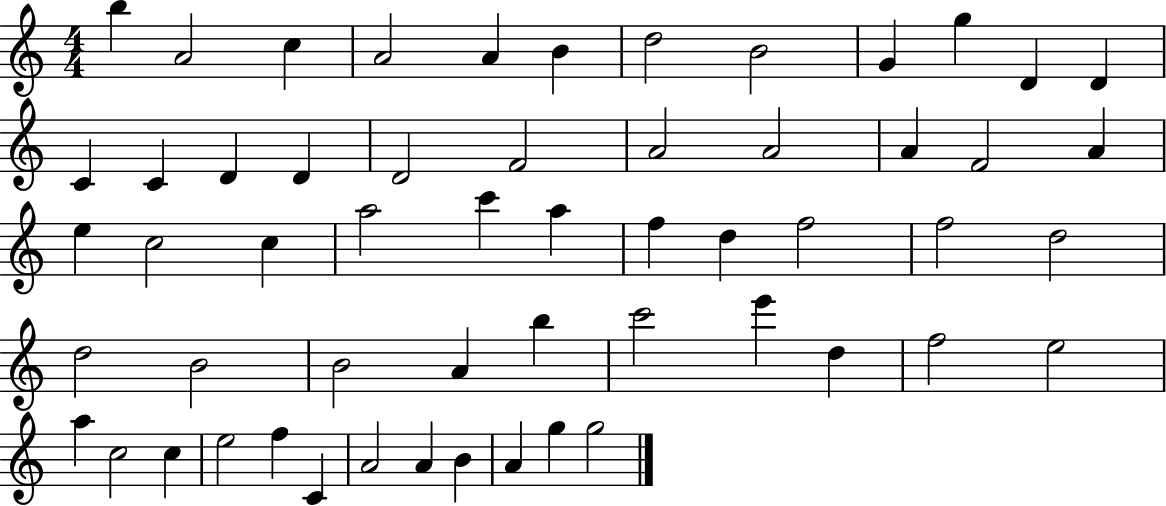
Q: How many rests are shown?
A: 0